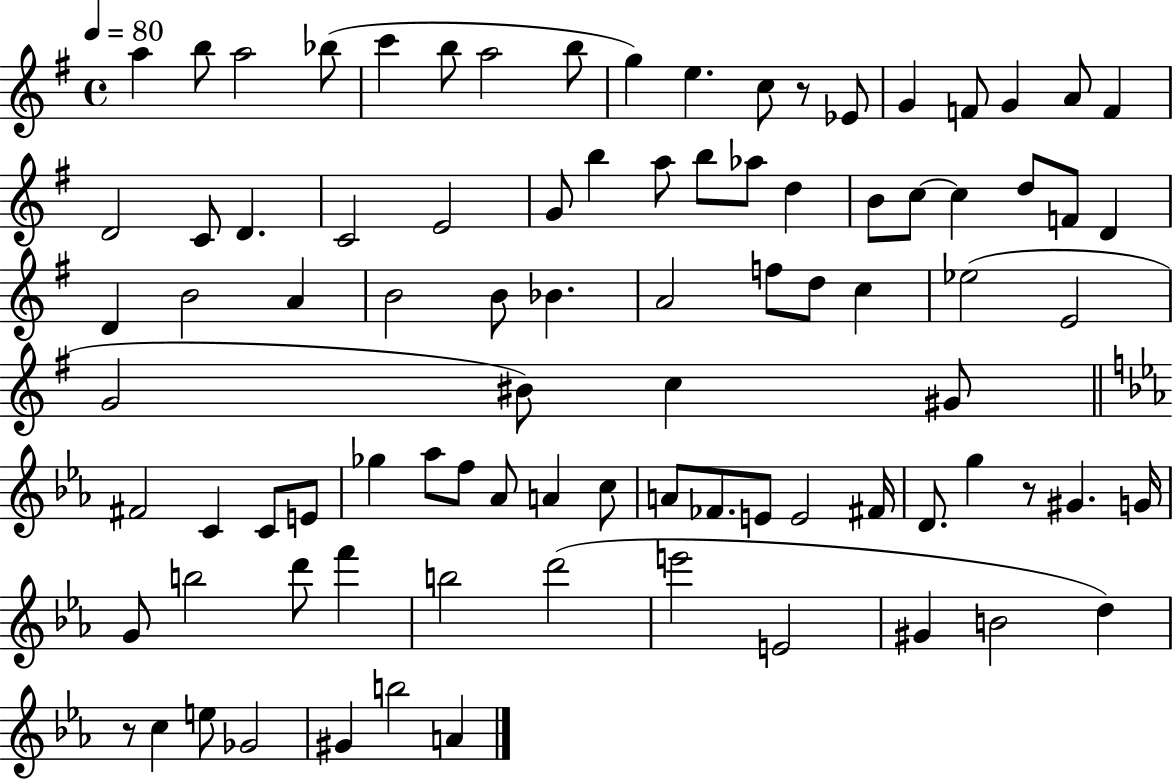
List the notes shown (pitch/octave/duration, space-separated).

A5/q B5/e A5/h Bb5/e C6/q B5/e A5/h B5/e G5/q E5/q. C5/e R/e Eb4/e G4/q F4/e G4/q A4/e F4/q D4/h C4/e D4/q. C4/h E4/h G4/e B5/q A5/e B5/e Ab5/e D5/q B4/e C5/e C5/q D5/e F4/e D4/q D4/q B4/h A4/q B4/h B4/e Bb4/q. A4/h F5/e D5/e C5/q Eb5/h E4/h G4/h B#4/e C5/q G#4/e F#4/h C4/q C4/e E4/e Gb5/q Ab5/e F5/e Ab4/e A4/q C5/e A4/e Fb4/e. E4/e E4/h F#4/s D4/e. G5/q R/e G#4/q. G4/s G4/e B5/h D6/e F6/q B5/h D6/h E6/h E4/h G#4/q B4/h D5/q R/e C5/q E5/e Gb4/h G#4/q B5/h A4/q